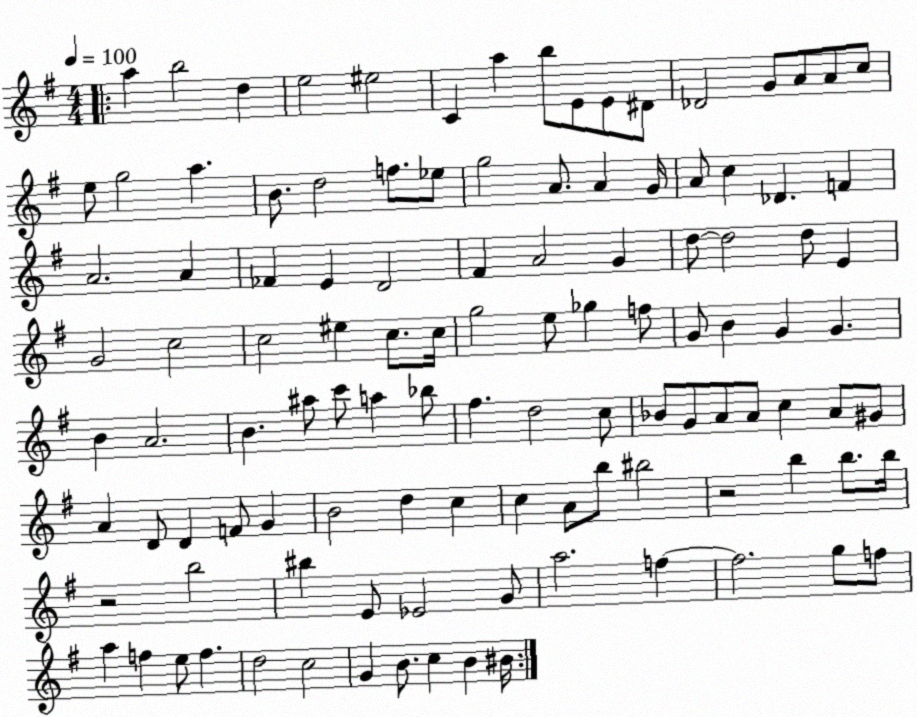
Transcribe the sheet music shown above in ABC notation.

X:1
T:
M:4/4
L:1/8
Q:1/4=100
K:G
|: a2 b4 d2 | e4 ^e4 | C2 a2 b E E ^D | _D4 G A A c |
e g4 a3 | B3/2 d4 =f3/2 _e | g4 A3/2 A2 G/2 | A c2 _D3 =F2 |
A6 A2 | _F2 E2 D4 | F2 A4 G2 | d- d4 d E2 |
G4 c4 | c4 ^e2 c3/2 c/2 | g4 e _g2 =f | G B2 G2 G3 |
B2 A6 | B3 ^a c' =a2 _b | f3 d4 c | _B G A A c2 A ^G |
A2 D D2 =F G2 | B4 d2 c2 | c2 A b ^b4 | z4 b2 b3/2 b/2 |
z4 b4 | ^b2 E _E4 G | a6 =f2- | =f6 g =f |
a2 =f2 e =f3 | d4 c4 | G2 B3/2 c2 B2 ^B/2 :|